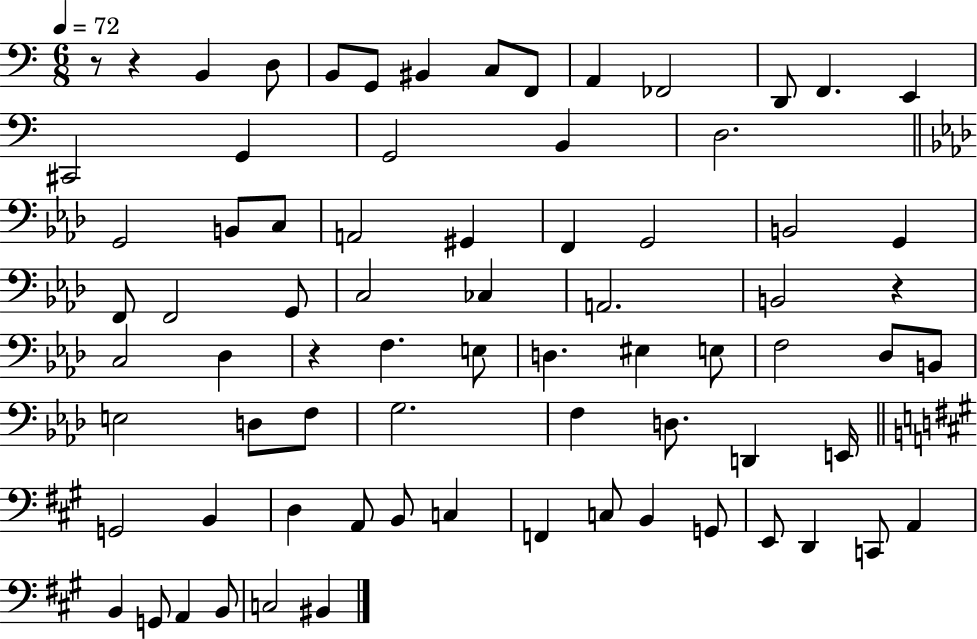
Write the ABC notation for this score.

X:1
T:
M:6/8
L:1/8
Q:1/4=72
K:C clef=bass
z z2 B,,2 D, | B,, G,, ^B,,2 C, F,, | A,,2 _F,,4 | D,, F,,3 E,,2 |
^C,,4 G,,2 | G,,4 B,,2 | D,6 ||
K:Ab clef=bass
G,,4 =B,, C, | =A,,4 ^G,,2 | F,,2 G,,4 | =B,,4 G,,2 |
F,, F,,4 G,, | C,4 _C,2 | =A,,6 | =B,,4 z2 |
C,4 D,2 | z2 F,3 =E, | =D,3 ^E,2 =E, | F,4 D, =B,, |
=E,4 =D, F, | G,6 | F,2 =D,3/2 =D,,2 =E,,/2 ||
K:A clef=bass
=G,,4 B,,2 | D,2 A,, B,, =C,2 | =F,,2 =C, B,,2 =G,, | E,, D,,2 =C,, A,,2 |
B,,2 =G,, A,,2 B,, | =C,4 ^B,,2 |]